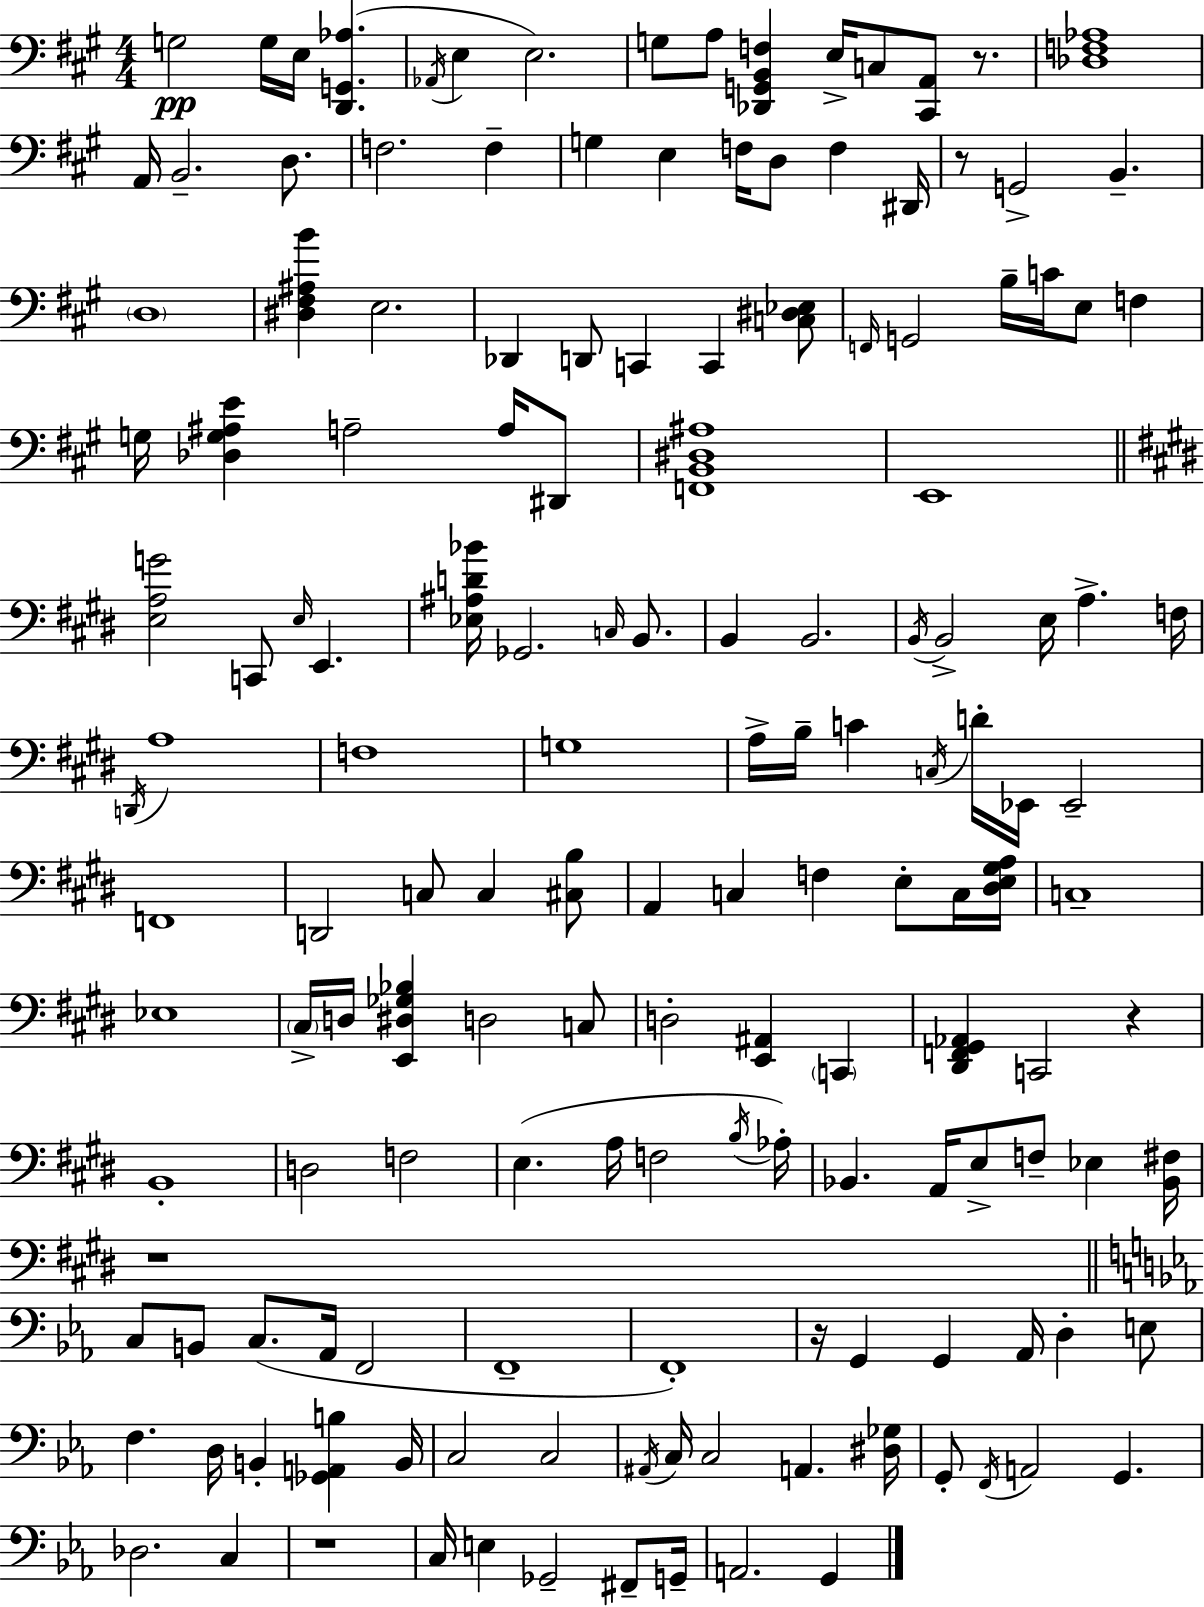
X:1
T:
M:4/4
L:1/8
K:A clef=bass
!pp!=G,4 =G,/2 E,/2 ([D,,=G,,_A,]3 | {/_A,,/2} E,2 E,6) | =G, A, [_D,,=G,,B,,=F,]2 !accent!E,/2 =C, [^C,,A,,] z3/2 | [_D,=F,_A,]8 |
A,,/2 !tenuto!B,,6 D,3/2 | =F,6 !tenuto!=F,2 | =G,2 E,2 =F,/2 D, =F,2 ^D,,/2 | z !accent!=G,,4 !tenuto!B,,3 |
D,8 | [^D,F,^A,B]2 E,6 | _D,,2 =D,, =C,,2 =C,,2 [=C,^D,_E,] | {=F,,/2} =G,,4 !tenuto!B,/2 =C/2 E, =F,2 |
=G,/2 [_D,=G,^A,E]2 !tenuto!=A,4 =A,/2 ^D,, | [=F,,B,,^D,^A,]8 | E,,8 ||
K:E clef=bass
[E,A,=G]4 =C,, {E,/2} E,,3 | [_E,^A,=D_B]/2 _G,,6 {=C,/2} =B,,3/2 | B,,2 B,,6 | {/B,,/2} !accent!B,,4 E,/2 !accent!A,3 =F,/2 |
{/=D,,/2} A,8 | =F,8 | =G,8 | !accent!A,/2 !tenuto!B,/2 =C2 {/=C,/2} .=D/2 _E,,/2 !tenuto!_E,,4 |
=F,,8 | =D,,4 =C, =C,2 [^C,B,] | A,,2 =C,2 =F,2 .E, =C,/2 [D,E,G,A,]/2 | !tenuto!=C,8 |
_E,8 | !accent!C,/2 =D,/2 [E,,^D,_G,_B,]2 =D,4 =C, | .=D,4 [E,,^A,,]2 =C,,2 | [D,,=F,,G,,_A,,]2 =C,,4 z2 |
.B,,8 | =D,4 =F,4 | (E,3 A,/2 =F,4 {/B,/2} ._A,/2) | _B,,3 A,,/2 !accent!E, !tenuto!=F, _E,2 [_B,,^F,]/2 |
z8 ||
K:Eb clef=bass
C, =B,, (C,3/2 A,,/2 F,,4 | !tenuto!F,,8 | .F,,8) | z/2 G,,2 G,,2 A,,/2 .D,2 =E, |
F,3 D,/2 .=B,,2 [_G,,=A,,=B,]2 =B,,/2 | C,4 C,4 | {/^A,,/2} C,/2 C,4 =A,,3 [^D,_G,]/2 | .G,, {/F,,/2} =A,,4 G,,3 |
_D,6 C,2 | z8 | C,/2 =E,2 !tenuto!_G,,4 !tenuto!^F,, !tenuto!=G,,/2 | =A,,6 G,,2 |]